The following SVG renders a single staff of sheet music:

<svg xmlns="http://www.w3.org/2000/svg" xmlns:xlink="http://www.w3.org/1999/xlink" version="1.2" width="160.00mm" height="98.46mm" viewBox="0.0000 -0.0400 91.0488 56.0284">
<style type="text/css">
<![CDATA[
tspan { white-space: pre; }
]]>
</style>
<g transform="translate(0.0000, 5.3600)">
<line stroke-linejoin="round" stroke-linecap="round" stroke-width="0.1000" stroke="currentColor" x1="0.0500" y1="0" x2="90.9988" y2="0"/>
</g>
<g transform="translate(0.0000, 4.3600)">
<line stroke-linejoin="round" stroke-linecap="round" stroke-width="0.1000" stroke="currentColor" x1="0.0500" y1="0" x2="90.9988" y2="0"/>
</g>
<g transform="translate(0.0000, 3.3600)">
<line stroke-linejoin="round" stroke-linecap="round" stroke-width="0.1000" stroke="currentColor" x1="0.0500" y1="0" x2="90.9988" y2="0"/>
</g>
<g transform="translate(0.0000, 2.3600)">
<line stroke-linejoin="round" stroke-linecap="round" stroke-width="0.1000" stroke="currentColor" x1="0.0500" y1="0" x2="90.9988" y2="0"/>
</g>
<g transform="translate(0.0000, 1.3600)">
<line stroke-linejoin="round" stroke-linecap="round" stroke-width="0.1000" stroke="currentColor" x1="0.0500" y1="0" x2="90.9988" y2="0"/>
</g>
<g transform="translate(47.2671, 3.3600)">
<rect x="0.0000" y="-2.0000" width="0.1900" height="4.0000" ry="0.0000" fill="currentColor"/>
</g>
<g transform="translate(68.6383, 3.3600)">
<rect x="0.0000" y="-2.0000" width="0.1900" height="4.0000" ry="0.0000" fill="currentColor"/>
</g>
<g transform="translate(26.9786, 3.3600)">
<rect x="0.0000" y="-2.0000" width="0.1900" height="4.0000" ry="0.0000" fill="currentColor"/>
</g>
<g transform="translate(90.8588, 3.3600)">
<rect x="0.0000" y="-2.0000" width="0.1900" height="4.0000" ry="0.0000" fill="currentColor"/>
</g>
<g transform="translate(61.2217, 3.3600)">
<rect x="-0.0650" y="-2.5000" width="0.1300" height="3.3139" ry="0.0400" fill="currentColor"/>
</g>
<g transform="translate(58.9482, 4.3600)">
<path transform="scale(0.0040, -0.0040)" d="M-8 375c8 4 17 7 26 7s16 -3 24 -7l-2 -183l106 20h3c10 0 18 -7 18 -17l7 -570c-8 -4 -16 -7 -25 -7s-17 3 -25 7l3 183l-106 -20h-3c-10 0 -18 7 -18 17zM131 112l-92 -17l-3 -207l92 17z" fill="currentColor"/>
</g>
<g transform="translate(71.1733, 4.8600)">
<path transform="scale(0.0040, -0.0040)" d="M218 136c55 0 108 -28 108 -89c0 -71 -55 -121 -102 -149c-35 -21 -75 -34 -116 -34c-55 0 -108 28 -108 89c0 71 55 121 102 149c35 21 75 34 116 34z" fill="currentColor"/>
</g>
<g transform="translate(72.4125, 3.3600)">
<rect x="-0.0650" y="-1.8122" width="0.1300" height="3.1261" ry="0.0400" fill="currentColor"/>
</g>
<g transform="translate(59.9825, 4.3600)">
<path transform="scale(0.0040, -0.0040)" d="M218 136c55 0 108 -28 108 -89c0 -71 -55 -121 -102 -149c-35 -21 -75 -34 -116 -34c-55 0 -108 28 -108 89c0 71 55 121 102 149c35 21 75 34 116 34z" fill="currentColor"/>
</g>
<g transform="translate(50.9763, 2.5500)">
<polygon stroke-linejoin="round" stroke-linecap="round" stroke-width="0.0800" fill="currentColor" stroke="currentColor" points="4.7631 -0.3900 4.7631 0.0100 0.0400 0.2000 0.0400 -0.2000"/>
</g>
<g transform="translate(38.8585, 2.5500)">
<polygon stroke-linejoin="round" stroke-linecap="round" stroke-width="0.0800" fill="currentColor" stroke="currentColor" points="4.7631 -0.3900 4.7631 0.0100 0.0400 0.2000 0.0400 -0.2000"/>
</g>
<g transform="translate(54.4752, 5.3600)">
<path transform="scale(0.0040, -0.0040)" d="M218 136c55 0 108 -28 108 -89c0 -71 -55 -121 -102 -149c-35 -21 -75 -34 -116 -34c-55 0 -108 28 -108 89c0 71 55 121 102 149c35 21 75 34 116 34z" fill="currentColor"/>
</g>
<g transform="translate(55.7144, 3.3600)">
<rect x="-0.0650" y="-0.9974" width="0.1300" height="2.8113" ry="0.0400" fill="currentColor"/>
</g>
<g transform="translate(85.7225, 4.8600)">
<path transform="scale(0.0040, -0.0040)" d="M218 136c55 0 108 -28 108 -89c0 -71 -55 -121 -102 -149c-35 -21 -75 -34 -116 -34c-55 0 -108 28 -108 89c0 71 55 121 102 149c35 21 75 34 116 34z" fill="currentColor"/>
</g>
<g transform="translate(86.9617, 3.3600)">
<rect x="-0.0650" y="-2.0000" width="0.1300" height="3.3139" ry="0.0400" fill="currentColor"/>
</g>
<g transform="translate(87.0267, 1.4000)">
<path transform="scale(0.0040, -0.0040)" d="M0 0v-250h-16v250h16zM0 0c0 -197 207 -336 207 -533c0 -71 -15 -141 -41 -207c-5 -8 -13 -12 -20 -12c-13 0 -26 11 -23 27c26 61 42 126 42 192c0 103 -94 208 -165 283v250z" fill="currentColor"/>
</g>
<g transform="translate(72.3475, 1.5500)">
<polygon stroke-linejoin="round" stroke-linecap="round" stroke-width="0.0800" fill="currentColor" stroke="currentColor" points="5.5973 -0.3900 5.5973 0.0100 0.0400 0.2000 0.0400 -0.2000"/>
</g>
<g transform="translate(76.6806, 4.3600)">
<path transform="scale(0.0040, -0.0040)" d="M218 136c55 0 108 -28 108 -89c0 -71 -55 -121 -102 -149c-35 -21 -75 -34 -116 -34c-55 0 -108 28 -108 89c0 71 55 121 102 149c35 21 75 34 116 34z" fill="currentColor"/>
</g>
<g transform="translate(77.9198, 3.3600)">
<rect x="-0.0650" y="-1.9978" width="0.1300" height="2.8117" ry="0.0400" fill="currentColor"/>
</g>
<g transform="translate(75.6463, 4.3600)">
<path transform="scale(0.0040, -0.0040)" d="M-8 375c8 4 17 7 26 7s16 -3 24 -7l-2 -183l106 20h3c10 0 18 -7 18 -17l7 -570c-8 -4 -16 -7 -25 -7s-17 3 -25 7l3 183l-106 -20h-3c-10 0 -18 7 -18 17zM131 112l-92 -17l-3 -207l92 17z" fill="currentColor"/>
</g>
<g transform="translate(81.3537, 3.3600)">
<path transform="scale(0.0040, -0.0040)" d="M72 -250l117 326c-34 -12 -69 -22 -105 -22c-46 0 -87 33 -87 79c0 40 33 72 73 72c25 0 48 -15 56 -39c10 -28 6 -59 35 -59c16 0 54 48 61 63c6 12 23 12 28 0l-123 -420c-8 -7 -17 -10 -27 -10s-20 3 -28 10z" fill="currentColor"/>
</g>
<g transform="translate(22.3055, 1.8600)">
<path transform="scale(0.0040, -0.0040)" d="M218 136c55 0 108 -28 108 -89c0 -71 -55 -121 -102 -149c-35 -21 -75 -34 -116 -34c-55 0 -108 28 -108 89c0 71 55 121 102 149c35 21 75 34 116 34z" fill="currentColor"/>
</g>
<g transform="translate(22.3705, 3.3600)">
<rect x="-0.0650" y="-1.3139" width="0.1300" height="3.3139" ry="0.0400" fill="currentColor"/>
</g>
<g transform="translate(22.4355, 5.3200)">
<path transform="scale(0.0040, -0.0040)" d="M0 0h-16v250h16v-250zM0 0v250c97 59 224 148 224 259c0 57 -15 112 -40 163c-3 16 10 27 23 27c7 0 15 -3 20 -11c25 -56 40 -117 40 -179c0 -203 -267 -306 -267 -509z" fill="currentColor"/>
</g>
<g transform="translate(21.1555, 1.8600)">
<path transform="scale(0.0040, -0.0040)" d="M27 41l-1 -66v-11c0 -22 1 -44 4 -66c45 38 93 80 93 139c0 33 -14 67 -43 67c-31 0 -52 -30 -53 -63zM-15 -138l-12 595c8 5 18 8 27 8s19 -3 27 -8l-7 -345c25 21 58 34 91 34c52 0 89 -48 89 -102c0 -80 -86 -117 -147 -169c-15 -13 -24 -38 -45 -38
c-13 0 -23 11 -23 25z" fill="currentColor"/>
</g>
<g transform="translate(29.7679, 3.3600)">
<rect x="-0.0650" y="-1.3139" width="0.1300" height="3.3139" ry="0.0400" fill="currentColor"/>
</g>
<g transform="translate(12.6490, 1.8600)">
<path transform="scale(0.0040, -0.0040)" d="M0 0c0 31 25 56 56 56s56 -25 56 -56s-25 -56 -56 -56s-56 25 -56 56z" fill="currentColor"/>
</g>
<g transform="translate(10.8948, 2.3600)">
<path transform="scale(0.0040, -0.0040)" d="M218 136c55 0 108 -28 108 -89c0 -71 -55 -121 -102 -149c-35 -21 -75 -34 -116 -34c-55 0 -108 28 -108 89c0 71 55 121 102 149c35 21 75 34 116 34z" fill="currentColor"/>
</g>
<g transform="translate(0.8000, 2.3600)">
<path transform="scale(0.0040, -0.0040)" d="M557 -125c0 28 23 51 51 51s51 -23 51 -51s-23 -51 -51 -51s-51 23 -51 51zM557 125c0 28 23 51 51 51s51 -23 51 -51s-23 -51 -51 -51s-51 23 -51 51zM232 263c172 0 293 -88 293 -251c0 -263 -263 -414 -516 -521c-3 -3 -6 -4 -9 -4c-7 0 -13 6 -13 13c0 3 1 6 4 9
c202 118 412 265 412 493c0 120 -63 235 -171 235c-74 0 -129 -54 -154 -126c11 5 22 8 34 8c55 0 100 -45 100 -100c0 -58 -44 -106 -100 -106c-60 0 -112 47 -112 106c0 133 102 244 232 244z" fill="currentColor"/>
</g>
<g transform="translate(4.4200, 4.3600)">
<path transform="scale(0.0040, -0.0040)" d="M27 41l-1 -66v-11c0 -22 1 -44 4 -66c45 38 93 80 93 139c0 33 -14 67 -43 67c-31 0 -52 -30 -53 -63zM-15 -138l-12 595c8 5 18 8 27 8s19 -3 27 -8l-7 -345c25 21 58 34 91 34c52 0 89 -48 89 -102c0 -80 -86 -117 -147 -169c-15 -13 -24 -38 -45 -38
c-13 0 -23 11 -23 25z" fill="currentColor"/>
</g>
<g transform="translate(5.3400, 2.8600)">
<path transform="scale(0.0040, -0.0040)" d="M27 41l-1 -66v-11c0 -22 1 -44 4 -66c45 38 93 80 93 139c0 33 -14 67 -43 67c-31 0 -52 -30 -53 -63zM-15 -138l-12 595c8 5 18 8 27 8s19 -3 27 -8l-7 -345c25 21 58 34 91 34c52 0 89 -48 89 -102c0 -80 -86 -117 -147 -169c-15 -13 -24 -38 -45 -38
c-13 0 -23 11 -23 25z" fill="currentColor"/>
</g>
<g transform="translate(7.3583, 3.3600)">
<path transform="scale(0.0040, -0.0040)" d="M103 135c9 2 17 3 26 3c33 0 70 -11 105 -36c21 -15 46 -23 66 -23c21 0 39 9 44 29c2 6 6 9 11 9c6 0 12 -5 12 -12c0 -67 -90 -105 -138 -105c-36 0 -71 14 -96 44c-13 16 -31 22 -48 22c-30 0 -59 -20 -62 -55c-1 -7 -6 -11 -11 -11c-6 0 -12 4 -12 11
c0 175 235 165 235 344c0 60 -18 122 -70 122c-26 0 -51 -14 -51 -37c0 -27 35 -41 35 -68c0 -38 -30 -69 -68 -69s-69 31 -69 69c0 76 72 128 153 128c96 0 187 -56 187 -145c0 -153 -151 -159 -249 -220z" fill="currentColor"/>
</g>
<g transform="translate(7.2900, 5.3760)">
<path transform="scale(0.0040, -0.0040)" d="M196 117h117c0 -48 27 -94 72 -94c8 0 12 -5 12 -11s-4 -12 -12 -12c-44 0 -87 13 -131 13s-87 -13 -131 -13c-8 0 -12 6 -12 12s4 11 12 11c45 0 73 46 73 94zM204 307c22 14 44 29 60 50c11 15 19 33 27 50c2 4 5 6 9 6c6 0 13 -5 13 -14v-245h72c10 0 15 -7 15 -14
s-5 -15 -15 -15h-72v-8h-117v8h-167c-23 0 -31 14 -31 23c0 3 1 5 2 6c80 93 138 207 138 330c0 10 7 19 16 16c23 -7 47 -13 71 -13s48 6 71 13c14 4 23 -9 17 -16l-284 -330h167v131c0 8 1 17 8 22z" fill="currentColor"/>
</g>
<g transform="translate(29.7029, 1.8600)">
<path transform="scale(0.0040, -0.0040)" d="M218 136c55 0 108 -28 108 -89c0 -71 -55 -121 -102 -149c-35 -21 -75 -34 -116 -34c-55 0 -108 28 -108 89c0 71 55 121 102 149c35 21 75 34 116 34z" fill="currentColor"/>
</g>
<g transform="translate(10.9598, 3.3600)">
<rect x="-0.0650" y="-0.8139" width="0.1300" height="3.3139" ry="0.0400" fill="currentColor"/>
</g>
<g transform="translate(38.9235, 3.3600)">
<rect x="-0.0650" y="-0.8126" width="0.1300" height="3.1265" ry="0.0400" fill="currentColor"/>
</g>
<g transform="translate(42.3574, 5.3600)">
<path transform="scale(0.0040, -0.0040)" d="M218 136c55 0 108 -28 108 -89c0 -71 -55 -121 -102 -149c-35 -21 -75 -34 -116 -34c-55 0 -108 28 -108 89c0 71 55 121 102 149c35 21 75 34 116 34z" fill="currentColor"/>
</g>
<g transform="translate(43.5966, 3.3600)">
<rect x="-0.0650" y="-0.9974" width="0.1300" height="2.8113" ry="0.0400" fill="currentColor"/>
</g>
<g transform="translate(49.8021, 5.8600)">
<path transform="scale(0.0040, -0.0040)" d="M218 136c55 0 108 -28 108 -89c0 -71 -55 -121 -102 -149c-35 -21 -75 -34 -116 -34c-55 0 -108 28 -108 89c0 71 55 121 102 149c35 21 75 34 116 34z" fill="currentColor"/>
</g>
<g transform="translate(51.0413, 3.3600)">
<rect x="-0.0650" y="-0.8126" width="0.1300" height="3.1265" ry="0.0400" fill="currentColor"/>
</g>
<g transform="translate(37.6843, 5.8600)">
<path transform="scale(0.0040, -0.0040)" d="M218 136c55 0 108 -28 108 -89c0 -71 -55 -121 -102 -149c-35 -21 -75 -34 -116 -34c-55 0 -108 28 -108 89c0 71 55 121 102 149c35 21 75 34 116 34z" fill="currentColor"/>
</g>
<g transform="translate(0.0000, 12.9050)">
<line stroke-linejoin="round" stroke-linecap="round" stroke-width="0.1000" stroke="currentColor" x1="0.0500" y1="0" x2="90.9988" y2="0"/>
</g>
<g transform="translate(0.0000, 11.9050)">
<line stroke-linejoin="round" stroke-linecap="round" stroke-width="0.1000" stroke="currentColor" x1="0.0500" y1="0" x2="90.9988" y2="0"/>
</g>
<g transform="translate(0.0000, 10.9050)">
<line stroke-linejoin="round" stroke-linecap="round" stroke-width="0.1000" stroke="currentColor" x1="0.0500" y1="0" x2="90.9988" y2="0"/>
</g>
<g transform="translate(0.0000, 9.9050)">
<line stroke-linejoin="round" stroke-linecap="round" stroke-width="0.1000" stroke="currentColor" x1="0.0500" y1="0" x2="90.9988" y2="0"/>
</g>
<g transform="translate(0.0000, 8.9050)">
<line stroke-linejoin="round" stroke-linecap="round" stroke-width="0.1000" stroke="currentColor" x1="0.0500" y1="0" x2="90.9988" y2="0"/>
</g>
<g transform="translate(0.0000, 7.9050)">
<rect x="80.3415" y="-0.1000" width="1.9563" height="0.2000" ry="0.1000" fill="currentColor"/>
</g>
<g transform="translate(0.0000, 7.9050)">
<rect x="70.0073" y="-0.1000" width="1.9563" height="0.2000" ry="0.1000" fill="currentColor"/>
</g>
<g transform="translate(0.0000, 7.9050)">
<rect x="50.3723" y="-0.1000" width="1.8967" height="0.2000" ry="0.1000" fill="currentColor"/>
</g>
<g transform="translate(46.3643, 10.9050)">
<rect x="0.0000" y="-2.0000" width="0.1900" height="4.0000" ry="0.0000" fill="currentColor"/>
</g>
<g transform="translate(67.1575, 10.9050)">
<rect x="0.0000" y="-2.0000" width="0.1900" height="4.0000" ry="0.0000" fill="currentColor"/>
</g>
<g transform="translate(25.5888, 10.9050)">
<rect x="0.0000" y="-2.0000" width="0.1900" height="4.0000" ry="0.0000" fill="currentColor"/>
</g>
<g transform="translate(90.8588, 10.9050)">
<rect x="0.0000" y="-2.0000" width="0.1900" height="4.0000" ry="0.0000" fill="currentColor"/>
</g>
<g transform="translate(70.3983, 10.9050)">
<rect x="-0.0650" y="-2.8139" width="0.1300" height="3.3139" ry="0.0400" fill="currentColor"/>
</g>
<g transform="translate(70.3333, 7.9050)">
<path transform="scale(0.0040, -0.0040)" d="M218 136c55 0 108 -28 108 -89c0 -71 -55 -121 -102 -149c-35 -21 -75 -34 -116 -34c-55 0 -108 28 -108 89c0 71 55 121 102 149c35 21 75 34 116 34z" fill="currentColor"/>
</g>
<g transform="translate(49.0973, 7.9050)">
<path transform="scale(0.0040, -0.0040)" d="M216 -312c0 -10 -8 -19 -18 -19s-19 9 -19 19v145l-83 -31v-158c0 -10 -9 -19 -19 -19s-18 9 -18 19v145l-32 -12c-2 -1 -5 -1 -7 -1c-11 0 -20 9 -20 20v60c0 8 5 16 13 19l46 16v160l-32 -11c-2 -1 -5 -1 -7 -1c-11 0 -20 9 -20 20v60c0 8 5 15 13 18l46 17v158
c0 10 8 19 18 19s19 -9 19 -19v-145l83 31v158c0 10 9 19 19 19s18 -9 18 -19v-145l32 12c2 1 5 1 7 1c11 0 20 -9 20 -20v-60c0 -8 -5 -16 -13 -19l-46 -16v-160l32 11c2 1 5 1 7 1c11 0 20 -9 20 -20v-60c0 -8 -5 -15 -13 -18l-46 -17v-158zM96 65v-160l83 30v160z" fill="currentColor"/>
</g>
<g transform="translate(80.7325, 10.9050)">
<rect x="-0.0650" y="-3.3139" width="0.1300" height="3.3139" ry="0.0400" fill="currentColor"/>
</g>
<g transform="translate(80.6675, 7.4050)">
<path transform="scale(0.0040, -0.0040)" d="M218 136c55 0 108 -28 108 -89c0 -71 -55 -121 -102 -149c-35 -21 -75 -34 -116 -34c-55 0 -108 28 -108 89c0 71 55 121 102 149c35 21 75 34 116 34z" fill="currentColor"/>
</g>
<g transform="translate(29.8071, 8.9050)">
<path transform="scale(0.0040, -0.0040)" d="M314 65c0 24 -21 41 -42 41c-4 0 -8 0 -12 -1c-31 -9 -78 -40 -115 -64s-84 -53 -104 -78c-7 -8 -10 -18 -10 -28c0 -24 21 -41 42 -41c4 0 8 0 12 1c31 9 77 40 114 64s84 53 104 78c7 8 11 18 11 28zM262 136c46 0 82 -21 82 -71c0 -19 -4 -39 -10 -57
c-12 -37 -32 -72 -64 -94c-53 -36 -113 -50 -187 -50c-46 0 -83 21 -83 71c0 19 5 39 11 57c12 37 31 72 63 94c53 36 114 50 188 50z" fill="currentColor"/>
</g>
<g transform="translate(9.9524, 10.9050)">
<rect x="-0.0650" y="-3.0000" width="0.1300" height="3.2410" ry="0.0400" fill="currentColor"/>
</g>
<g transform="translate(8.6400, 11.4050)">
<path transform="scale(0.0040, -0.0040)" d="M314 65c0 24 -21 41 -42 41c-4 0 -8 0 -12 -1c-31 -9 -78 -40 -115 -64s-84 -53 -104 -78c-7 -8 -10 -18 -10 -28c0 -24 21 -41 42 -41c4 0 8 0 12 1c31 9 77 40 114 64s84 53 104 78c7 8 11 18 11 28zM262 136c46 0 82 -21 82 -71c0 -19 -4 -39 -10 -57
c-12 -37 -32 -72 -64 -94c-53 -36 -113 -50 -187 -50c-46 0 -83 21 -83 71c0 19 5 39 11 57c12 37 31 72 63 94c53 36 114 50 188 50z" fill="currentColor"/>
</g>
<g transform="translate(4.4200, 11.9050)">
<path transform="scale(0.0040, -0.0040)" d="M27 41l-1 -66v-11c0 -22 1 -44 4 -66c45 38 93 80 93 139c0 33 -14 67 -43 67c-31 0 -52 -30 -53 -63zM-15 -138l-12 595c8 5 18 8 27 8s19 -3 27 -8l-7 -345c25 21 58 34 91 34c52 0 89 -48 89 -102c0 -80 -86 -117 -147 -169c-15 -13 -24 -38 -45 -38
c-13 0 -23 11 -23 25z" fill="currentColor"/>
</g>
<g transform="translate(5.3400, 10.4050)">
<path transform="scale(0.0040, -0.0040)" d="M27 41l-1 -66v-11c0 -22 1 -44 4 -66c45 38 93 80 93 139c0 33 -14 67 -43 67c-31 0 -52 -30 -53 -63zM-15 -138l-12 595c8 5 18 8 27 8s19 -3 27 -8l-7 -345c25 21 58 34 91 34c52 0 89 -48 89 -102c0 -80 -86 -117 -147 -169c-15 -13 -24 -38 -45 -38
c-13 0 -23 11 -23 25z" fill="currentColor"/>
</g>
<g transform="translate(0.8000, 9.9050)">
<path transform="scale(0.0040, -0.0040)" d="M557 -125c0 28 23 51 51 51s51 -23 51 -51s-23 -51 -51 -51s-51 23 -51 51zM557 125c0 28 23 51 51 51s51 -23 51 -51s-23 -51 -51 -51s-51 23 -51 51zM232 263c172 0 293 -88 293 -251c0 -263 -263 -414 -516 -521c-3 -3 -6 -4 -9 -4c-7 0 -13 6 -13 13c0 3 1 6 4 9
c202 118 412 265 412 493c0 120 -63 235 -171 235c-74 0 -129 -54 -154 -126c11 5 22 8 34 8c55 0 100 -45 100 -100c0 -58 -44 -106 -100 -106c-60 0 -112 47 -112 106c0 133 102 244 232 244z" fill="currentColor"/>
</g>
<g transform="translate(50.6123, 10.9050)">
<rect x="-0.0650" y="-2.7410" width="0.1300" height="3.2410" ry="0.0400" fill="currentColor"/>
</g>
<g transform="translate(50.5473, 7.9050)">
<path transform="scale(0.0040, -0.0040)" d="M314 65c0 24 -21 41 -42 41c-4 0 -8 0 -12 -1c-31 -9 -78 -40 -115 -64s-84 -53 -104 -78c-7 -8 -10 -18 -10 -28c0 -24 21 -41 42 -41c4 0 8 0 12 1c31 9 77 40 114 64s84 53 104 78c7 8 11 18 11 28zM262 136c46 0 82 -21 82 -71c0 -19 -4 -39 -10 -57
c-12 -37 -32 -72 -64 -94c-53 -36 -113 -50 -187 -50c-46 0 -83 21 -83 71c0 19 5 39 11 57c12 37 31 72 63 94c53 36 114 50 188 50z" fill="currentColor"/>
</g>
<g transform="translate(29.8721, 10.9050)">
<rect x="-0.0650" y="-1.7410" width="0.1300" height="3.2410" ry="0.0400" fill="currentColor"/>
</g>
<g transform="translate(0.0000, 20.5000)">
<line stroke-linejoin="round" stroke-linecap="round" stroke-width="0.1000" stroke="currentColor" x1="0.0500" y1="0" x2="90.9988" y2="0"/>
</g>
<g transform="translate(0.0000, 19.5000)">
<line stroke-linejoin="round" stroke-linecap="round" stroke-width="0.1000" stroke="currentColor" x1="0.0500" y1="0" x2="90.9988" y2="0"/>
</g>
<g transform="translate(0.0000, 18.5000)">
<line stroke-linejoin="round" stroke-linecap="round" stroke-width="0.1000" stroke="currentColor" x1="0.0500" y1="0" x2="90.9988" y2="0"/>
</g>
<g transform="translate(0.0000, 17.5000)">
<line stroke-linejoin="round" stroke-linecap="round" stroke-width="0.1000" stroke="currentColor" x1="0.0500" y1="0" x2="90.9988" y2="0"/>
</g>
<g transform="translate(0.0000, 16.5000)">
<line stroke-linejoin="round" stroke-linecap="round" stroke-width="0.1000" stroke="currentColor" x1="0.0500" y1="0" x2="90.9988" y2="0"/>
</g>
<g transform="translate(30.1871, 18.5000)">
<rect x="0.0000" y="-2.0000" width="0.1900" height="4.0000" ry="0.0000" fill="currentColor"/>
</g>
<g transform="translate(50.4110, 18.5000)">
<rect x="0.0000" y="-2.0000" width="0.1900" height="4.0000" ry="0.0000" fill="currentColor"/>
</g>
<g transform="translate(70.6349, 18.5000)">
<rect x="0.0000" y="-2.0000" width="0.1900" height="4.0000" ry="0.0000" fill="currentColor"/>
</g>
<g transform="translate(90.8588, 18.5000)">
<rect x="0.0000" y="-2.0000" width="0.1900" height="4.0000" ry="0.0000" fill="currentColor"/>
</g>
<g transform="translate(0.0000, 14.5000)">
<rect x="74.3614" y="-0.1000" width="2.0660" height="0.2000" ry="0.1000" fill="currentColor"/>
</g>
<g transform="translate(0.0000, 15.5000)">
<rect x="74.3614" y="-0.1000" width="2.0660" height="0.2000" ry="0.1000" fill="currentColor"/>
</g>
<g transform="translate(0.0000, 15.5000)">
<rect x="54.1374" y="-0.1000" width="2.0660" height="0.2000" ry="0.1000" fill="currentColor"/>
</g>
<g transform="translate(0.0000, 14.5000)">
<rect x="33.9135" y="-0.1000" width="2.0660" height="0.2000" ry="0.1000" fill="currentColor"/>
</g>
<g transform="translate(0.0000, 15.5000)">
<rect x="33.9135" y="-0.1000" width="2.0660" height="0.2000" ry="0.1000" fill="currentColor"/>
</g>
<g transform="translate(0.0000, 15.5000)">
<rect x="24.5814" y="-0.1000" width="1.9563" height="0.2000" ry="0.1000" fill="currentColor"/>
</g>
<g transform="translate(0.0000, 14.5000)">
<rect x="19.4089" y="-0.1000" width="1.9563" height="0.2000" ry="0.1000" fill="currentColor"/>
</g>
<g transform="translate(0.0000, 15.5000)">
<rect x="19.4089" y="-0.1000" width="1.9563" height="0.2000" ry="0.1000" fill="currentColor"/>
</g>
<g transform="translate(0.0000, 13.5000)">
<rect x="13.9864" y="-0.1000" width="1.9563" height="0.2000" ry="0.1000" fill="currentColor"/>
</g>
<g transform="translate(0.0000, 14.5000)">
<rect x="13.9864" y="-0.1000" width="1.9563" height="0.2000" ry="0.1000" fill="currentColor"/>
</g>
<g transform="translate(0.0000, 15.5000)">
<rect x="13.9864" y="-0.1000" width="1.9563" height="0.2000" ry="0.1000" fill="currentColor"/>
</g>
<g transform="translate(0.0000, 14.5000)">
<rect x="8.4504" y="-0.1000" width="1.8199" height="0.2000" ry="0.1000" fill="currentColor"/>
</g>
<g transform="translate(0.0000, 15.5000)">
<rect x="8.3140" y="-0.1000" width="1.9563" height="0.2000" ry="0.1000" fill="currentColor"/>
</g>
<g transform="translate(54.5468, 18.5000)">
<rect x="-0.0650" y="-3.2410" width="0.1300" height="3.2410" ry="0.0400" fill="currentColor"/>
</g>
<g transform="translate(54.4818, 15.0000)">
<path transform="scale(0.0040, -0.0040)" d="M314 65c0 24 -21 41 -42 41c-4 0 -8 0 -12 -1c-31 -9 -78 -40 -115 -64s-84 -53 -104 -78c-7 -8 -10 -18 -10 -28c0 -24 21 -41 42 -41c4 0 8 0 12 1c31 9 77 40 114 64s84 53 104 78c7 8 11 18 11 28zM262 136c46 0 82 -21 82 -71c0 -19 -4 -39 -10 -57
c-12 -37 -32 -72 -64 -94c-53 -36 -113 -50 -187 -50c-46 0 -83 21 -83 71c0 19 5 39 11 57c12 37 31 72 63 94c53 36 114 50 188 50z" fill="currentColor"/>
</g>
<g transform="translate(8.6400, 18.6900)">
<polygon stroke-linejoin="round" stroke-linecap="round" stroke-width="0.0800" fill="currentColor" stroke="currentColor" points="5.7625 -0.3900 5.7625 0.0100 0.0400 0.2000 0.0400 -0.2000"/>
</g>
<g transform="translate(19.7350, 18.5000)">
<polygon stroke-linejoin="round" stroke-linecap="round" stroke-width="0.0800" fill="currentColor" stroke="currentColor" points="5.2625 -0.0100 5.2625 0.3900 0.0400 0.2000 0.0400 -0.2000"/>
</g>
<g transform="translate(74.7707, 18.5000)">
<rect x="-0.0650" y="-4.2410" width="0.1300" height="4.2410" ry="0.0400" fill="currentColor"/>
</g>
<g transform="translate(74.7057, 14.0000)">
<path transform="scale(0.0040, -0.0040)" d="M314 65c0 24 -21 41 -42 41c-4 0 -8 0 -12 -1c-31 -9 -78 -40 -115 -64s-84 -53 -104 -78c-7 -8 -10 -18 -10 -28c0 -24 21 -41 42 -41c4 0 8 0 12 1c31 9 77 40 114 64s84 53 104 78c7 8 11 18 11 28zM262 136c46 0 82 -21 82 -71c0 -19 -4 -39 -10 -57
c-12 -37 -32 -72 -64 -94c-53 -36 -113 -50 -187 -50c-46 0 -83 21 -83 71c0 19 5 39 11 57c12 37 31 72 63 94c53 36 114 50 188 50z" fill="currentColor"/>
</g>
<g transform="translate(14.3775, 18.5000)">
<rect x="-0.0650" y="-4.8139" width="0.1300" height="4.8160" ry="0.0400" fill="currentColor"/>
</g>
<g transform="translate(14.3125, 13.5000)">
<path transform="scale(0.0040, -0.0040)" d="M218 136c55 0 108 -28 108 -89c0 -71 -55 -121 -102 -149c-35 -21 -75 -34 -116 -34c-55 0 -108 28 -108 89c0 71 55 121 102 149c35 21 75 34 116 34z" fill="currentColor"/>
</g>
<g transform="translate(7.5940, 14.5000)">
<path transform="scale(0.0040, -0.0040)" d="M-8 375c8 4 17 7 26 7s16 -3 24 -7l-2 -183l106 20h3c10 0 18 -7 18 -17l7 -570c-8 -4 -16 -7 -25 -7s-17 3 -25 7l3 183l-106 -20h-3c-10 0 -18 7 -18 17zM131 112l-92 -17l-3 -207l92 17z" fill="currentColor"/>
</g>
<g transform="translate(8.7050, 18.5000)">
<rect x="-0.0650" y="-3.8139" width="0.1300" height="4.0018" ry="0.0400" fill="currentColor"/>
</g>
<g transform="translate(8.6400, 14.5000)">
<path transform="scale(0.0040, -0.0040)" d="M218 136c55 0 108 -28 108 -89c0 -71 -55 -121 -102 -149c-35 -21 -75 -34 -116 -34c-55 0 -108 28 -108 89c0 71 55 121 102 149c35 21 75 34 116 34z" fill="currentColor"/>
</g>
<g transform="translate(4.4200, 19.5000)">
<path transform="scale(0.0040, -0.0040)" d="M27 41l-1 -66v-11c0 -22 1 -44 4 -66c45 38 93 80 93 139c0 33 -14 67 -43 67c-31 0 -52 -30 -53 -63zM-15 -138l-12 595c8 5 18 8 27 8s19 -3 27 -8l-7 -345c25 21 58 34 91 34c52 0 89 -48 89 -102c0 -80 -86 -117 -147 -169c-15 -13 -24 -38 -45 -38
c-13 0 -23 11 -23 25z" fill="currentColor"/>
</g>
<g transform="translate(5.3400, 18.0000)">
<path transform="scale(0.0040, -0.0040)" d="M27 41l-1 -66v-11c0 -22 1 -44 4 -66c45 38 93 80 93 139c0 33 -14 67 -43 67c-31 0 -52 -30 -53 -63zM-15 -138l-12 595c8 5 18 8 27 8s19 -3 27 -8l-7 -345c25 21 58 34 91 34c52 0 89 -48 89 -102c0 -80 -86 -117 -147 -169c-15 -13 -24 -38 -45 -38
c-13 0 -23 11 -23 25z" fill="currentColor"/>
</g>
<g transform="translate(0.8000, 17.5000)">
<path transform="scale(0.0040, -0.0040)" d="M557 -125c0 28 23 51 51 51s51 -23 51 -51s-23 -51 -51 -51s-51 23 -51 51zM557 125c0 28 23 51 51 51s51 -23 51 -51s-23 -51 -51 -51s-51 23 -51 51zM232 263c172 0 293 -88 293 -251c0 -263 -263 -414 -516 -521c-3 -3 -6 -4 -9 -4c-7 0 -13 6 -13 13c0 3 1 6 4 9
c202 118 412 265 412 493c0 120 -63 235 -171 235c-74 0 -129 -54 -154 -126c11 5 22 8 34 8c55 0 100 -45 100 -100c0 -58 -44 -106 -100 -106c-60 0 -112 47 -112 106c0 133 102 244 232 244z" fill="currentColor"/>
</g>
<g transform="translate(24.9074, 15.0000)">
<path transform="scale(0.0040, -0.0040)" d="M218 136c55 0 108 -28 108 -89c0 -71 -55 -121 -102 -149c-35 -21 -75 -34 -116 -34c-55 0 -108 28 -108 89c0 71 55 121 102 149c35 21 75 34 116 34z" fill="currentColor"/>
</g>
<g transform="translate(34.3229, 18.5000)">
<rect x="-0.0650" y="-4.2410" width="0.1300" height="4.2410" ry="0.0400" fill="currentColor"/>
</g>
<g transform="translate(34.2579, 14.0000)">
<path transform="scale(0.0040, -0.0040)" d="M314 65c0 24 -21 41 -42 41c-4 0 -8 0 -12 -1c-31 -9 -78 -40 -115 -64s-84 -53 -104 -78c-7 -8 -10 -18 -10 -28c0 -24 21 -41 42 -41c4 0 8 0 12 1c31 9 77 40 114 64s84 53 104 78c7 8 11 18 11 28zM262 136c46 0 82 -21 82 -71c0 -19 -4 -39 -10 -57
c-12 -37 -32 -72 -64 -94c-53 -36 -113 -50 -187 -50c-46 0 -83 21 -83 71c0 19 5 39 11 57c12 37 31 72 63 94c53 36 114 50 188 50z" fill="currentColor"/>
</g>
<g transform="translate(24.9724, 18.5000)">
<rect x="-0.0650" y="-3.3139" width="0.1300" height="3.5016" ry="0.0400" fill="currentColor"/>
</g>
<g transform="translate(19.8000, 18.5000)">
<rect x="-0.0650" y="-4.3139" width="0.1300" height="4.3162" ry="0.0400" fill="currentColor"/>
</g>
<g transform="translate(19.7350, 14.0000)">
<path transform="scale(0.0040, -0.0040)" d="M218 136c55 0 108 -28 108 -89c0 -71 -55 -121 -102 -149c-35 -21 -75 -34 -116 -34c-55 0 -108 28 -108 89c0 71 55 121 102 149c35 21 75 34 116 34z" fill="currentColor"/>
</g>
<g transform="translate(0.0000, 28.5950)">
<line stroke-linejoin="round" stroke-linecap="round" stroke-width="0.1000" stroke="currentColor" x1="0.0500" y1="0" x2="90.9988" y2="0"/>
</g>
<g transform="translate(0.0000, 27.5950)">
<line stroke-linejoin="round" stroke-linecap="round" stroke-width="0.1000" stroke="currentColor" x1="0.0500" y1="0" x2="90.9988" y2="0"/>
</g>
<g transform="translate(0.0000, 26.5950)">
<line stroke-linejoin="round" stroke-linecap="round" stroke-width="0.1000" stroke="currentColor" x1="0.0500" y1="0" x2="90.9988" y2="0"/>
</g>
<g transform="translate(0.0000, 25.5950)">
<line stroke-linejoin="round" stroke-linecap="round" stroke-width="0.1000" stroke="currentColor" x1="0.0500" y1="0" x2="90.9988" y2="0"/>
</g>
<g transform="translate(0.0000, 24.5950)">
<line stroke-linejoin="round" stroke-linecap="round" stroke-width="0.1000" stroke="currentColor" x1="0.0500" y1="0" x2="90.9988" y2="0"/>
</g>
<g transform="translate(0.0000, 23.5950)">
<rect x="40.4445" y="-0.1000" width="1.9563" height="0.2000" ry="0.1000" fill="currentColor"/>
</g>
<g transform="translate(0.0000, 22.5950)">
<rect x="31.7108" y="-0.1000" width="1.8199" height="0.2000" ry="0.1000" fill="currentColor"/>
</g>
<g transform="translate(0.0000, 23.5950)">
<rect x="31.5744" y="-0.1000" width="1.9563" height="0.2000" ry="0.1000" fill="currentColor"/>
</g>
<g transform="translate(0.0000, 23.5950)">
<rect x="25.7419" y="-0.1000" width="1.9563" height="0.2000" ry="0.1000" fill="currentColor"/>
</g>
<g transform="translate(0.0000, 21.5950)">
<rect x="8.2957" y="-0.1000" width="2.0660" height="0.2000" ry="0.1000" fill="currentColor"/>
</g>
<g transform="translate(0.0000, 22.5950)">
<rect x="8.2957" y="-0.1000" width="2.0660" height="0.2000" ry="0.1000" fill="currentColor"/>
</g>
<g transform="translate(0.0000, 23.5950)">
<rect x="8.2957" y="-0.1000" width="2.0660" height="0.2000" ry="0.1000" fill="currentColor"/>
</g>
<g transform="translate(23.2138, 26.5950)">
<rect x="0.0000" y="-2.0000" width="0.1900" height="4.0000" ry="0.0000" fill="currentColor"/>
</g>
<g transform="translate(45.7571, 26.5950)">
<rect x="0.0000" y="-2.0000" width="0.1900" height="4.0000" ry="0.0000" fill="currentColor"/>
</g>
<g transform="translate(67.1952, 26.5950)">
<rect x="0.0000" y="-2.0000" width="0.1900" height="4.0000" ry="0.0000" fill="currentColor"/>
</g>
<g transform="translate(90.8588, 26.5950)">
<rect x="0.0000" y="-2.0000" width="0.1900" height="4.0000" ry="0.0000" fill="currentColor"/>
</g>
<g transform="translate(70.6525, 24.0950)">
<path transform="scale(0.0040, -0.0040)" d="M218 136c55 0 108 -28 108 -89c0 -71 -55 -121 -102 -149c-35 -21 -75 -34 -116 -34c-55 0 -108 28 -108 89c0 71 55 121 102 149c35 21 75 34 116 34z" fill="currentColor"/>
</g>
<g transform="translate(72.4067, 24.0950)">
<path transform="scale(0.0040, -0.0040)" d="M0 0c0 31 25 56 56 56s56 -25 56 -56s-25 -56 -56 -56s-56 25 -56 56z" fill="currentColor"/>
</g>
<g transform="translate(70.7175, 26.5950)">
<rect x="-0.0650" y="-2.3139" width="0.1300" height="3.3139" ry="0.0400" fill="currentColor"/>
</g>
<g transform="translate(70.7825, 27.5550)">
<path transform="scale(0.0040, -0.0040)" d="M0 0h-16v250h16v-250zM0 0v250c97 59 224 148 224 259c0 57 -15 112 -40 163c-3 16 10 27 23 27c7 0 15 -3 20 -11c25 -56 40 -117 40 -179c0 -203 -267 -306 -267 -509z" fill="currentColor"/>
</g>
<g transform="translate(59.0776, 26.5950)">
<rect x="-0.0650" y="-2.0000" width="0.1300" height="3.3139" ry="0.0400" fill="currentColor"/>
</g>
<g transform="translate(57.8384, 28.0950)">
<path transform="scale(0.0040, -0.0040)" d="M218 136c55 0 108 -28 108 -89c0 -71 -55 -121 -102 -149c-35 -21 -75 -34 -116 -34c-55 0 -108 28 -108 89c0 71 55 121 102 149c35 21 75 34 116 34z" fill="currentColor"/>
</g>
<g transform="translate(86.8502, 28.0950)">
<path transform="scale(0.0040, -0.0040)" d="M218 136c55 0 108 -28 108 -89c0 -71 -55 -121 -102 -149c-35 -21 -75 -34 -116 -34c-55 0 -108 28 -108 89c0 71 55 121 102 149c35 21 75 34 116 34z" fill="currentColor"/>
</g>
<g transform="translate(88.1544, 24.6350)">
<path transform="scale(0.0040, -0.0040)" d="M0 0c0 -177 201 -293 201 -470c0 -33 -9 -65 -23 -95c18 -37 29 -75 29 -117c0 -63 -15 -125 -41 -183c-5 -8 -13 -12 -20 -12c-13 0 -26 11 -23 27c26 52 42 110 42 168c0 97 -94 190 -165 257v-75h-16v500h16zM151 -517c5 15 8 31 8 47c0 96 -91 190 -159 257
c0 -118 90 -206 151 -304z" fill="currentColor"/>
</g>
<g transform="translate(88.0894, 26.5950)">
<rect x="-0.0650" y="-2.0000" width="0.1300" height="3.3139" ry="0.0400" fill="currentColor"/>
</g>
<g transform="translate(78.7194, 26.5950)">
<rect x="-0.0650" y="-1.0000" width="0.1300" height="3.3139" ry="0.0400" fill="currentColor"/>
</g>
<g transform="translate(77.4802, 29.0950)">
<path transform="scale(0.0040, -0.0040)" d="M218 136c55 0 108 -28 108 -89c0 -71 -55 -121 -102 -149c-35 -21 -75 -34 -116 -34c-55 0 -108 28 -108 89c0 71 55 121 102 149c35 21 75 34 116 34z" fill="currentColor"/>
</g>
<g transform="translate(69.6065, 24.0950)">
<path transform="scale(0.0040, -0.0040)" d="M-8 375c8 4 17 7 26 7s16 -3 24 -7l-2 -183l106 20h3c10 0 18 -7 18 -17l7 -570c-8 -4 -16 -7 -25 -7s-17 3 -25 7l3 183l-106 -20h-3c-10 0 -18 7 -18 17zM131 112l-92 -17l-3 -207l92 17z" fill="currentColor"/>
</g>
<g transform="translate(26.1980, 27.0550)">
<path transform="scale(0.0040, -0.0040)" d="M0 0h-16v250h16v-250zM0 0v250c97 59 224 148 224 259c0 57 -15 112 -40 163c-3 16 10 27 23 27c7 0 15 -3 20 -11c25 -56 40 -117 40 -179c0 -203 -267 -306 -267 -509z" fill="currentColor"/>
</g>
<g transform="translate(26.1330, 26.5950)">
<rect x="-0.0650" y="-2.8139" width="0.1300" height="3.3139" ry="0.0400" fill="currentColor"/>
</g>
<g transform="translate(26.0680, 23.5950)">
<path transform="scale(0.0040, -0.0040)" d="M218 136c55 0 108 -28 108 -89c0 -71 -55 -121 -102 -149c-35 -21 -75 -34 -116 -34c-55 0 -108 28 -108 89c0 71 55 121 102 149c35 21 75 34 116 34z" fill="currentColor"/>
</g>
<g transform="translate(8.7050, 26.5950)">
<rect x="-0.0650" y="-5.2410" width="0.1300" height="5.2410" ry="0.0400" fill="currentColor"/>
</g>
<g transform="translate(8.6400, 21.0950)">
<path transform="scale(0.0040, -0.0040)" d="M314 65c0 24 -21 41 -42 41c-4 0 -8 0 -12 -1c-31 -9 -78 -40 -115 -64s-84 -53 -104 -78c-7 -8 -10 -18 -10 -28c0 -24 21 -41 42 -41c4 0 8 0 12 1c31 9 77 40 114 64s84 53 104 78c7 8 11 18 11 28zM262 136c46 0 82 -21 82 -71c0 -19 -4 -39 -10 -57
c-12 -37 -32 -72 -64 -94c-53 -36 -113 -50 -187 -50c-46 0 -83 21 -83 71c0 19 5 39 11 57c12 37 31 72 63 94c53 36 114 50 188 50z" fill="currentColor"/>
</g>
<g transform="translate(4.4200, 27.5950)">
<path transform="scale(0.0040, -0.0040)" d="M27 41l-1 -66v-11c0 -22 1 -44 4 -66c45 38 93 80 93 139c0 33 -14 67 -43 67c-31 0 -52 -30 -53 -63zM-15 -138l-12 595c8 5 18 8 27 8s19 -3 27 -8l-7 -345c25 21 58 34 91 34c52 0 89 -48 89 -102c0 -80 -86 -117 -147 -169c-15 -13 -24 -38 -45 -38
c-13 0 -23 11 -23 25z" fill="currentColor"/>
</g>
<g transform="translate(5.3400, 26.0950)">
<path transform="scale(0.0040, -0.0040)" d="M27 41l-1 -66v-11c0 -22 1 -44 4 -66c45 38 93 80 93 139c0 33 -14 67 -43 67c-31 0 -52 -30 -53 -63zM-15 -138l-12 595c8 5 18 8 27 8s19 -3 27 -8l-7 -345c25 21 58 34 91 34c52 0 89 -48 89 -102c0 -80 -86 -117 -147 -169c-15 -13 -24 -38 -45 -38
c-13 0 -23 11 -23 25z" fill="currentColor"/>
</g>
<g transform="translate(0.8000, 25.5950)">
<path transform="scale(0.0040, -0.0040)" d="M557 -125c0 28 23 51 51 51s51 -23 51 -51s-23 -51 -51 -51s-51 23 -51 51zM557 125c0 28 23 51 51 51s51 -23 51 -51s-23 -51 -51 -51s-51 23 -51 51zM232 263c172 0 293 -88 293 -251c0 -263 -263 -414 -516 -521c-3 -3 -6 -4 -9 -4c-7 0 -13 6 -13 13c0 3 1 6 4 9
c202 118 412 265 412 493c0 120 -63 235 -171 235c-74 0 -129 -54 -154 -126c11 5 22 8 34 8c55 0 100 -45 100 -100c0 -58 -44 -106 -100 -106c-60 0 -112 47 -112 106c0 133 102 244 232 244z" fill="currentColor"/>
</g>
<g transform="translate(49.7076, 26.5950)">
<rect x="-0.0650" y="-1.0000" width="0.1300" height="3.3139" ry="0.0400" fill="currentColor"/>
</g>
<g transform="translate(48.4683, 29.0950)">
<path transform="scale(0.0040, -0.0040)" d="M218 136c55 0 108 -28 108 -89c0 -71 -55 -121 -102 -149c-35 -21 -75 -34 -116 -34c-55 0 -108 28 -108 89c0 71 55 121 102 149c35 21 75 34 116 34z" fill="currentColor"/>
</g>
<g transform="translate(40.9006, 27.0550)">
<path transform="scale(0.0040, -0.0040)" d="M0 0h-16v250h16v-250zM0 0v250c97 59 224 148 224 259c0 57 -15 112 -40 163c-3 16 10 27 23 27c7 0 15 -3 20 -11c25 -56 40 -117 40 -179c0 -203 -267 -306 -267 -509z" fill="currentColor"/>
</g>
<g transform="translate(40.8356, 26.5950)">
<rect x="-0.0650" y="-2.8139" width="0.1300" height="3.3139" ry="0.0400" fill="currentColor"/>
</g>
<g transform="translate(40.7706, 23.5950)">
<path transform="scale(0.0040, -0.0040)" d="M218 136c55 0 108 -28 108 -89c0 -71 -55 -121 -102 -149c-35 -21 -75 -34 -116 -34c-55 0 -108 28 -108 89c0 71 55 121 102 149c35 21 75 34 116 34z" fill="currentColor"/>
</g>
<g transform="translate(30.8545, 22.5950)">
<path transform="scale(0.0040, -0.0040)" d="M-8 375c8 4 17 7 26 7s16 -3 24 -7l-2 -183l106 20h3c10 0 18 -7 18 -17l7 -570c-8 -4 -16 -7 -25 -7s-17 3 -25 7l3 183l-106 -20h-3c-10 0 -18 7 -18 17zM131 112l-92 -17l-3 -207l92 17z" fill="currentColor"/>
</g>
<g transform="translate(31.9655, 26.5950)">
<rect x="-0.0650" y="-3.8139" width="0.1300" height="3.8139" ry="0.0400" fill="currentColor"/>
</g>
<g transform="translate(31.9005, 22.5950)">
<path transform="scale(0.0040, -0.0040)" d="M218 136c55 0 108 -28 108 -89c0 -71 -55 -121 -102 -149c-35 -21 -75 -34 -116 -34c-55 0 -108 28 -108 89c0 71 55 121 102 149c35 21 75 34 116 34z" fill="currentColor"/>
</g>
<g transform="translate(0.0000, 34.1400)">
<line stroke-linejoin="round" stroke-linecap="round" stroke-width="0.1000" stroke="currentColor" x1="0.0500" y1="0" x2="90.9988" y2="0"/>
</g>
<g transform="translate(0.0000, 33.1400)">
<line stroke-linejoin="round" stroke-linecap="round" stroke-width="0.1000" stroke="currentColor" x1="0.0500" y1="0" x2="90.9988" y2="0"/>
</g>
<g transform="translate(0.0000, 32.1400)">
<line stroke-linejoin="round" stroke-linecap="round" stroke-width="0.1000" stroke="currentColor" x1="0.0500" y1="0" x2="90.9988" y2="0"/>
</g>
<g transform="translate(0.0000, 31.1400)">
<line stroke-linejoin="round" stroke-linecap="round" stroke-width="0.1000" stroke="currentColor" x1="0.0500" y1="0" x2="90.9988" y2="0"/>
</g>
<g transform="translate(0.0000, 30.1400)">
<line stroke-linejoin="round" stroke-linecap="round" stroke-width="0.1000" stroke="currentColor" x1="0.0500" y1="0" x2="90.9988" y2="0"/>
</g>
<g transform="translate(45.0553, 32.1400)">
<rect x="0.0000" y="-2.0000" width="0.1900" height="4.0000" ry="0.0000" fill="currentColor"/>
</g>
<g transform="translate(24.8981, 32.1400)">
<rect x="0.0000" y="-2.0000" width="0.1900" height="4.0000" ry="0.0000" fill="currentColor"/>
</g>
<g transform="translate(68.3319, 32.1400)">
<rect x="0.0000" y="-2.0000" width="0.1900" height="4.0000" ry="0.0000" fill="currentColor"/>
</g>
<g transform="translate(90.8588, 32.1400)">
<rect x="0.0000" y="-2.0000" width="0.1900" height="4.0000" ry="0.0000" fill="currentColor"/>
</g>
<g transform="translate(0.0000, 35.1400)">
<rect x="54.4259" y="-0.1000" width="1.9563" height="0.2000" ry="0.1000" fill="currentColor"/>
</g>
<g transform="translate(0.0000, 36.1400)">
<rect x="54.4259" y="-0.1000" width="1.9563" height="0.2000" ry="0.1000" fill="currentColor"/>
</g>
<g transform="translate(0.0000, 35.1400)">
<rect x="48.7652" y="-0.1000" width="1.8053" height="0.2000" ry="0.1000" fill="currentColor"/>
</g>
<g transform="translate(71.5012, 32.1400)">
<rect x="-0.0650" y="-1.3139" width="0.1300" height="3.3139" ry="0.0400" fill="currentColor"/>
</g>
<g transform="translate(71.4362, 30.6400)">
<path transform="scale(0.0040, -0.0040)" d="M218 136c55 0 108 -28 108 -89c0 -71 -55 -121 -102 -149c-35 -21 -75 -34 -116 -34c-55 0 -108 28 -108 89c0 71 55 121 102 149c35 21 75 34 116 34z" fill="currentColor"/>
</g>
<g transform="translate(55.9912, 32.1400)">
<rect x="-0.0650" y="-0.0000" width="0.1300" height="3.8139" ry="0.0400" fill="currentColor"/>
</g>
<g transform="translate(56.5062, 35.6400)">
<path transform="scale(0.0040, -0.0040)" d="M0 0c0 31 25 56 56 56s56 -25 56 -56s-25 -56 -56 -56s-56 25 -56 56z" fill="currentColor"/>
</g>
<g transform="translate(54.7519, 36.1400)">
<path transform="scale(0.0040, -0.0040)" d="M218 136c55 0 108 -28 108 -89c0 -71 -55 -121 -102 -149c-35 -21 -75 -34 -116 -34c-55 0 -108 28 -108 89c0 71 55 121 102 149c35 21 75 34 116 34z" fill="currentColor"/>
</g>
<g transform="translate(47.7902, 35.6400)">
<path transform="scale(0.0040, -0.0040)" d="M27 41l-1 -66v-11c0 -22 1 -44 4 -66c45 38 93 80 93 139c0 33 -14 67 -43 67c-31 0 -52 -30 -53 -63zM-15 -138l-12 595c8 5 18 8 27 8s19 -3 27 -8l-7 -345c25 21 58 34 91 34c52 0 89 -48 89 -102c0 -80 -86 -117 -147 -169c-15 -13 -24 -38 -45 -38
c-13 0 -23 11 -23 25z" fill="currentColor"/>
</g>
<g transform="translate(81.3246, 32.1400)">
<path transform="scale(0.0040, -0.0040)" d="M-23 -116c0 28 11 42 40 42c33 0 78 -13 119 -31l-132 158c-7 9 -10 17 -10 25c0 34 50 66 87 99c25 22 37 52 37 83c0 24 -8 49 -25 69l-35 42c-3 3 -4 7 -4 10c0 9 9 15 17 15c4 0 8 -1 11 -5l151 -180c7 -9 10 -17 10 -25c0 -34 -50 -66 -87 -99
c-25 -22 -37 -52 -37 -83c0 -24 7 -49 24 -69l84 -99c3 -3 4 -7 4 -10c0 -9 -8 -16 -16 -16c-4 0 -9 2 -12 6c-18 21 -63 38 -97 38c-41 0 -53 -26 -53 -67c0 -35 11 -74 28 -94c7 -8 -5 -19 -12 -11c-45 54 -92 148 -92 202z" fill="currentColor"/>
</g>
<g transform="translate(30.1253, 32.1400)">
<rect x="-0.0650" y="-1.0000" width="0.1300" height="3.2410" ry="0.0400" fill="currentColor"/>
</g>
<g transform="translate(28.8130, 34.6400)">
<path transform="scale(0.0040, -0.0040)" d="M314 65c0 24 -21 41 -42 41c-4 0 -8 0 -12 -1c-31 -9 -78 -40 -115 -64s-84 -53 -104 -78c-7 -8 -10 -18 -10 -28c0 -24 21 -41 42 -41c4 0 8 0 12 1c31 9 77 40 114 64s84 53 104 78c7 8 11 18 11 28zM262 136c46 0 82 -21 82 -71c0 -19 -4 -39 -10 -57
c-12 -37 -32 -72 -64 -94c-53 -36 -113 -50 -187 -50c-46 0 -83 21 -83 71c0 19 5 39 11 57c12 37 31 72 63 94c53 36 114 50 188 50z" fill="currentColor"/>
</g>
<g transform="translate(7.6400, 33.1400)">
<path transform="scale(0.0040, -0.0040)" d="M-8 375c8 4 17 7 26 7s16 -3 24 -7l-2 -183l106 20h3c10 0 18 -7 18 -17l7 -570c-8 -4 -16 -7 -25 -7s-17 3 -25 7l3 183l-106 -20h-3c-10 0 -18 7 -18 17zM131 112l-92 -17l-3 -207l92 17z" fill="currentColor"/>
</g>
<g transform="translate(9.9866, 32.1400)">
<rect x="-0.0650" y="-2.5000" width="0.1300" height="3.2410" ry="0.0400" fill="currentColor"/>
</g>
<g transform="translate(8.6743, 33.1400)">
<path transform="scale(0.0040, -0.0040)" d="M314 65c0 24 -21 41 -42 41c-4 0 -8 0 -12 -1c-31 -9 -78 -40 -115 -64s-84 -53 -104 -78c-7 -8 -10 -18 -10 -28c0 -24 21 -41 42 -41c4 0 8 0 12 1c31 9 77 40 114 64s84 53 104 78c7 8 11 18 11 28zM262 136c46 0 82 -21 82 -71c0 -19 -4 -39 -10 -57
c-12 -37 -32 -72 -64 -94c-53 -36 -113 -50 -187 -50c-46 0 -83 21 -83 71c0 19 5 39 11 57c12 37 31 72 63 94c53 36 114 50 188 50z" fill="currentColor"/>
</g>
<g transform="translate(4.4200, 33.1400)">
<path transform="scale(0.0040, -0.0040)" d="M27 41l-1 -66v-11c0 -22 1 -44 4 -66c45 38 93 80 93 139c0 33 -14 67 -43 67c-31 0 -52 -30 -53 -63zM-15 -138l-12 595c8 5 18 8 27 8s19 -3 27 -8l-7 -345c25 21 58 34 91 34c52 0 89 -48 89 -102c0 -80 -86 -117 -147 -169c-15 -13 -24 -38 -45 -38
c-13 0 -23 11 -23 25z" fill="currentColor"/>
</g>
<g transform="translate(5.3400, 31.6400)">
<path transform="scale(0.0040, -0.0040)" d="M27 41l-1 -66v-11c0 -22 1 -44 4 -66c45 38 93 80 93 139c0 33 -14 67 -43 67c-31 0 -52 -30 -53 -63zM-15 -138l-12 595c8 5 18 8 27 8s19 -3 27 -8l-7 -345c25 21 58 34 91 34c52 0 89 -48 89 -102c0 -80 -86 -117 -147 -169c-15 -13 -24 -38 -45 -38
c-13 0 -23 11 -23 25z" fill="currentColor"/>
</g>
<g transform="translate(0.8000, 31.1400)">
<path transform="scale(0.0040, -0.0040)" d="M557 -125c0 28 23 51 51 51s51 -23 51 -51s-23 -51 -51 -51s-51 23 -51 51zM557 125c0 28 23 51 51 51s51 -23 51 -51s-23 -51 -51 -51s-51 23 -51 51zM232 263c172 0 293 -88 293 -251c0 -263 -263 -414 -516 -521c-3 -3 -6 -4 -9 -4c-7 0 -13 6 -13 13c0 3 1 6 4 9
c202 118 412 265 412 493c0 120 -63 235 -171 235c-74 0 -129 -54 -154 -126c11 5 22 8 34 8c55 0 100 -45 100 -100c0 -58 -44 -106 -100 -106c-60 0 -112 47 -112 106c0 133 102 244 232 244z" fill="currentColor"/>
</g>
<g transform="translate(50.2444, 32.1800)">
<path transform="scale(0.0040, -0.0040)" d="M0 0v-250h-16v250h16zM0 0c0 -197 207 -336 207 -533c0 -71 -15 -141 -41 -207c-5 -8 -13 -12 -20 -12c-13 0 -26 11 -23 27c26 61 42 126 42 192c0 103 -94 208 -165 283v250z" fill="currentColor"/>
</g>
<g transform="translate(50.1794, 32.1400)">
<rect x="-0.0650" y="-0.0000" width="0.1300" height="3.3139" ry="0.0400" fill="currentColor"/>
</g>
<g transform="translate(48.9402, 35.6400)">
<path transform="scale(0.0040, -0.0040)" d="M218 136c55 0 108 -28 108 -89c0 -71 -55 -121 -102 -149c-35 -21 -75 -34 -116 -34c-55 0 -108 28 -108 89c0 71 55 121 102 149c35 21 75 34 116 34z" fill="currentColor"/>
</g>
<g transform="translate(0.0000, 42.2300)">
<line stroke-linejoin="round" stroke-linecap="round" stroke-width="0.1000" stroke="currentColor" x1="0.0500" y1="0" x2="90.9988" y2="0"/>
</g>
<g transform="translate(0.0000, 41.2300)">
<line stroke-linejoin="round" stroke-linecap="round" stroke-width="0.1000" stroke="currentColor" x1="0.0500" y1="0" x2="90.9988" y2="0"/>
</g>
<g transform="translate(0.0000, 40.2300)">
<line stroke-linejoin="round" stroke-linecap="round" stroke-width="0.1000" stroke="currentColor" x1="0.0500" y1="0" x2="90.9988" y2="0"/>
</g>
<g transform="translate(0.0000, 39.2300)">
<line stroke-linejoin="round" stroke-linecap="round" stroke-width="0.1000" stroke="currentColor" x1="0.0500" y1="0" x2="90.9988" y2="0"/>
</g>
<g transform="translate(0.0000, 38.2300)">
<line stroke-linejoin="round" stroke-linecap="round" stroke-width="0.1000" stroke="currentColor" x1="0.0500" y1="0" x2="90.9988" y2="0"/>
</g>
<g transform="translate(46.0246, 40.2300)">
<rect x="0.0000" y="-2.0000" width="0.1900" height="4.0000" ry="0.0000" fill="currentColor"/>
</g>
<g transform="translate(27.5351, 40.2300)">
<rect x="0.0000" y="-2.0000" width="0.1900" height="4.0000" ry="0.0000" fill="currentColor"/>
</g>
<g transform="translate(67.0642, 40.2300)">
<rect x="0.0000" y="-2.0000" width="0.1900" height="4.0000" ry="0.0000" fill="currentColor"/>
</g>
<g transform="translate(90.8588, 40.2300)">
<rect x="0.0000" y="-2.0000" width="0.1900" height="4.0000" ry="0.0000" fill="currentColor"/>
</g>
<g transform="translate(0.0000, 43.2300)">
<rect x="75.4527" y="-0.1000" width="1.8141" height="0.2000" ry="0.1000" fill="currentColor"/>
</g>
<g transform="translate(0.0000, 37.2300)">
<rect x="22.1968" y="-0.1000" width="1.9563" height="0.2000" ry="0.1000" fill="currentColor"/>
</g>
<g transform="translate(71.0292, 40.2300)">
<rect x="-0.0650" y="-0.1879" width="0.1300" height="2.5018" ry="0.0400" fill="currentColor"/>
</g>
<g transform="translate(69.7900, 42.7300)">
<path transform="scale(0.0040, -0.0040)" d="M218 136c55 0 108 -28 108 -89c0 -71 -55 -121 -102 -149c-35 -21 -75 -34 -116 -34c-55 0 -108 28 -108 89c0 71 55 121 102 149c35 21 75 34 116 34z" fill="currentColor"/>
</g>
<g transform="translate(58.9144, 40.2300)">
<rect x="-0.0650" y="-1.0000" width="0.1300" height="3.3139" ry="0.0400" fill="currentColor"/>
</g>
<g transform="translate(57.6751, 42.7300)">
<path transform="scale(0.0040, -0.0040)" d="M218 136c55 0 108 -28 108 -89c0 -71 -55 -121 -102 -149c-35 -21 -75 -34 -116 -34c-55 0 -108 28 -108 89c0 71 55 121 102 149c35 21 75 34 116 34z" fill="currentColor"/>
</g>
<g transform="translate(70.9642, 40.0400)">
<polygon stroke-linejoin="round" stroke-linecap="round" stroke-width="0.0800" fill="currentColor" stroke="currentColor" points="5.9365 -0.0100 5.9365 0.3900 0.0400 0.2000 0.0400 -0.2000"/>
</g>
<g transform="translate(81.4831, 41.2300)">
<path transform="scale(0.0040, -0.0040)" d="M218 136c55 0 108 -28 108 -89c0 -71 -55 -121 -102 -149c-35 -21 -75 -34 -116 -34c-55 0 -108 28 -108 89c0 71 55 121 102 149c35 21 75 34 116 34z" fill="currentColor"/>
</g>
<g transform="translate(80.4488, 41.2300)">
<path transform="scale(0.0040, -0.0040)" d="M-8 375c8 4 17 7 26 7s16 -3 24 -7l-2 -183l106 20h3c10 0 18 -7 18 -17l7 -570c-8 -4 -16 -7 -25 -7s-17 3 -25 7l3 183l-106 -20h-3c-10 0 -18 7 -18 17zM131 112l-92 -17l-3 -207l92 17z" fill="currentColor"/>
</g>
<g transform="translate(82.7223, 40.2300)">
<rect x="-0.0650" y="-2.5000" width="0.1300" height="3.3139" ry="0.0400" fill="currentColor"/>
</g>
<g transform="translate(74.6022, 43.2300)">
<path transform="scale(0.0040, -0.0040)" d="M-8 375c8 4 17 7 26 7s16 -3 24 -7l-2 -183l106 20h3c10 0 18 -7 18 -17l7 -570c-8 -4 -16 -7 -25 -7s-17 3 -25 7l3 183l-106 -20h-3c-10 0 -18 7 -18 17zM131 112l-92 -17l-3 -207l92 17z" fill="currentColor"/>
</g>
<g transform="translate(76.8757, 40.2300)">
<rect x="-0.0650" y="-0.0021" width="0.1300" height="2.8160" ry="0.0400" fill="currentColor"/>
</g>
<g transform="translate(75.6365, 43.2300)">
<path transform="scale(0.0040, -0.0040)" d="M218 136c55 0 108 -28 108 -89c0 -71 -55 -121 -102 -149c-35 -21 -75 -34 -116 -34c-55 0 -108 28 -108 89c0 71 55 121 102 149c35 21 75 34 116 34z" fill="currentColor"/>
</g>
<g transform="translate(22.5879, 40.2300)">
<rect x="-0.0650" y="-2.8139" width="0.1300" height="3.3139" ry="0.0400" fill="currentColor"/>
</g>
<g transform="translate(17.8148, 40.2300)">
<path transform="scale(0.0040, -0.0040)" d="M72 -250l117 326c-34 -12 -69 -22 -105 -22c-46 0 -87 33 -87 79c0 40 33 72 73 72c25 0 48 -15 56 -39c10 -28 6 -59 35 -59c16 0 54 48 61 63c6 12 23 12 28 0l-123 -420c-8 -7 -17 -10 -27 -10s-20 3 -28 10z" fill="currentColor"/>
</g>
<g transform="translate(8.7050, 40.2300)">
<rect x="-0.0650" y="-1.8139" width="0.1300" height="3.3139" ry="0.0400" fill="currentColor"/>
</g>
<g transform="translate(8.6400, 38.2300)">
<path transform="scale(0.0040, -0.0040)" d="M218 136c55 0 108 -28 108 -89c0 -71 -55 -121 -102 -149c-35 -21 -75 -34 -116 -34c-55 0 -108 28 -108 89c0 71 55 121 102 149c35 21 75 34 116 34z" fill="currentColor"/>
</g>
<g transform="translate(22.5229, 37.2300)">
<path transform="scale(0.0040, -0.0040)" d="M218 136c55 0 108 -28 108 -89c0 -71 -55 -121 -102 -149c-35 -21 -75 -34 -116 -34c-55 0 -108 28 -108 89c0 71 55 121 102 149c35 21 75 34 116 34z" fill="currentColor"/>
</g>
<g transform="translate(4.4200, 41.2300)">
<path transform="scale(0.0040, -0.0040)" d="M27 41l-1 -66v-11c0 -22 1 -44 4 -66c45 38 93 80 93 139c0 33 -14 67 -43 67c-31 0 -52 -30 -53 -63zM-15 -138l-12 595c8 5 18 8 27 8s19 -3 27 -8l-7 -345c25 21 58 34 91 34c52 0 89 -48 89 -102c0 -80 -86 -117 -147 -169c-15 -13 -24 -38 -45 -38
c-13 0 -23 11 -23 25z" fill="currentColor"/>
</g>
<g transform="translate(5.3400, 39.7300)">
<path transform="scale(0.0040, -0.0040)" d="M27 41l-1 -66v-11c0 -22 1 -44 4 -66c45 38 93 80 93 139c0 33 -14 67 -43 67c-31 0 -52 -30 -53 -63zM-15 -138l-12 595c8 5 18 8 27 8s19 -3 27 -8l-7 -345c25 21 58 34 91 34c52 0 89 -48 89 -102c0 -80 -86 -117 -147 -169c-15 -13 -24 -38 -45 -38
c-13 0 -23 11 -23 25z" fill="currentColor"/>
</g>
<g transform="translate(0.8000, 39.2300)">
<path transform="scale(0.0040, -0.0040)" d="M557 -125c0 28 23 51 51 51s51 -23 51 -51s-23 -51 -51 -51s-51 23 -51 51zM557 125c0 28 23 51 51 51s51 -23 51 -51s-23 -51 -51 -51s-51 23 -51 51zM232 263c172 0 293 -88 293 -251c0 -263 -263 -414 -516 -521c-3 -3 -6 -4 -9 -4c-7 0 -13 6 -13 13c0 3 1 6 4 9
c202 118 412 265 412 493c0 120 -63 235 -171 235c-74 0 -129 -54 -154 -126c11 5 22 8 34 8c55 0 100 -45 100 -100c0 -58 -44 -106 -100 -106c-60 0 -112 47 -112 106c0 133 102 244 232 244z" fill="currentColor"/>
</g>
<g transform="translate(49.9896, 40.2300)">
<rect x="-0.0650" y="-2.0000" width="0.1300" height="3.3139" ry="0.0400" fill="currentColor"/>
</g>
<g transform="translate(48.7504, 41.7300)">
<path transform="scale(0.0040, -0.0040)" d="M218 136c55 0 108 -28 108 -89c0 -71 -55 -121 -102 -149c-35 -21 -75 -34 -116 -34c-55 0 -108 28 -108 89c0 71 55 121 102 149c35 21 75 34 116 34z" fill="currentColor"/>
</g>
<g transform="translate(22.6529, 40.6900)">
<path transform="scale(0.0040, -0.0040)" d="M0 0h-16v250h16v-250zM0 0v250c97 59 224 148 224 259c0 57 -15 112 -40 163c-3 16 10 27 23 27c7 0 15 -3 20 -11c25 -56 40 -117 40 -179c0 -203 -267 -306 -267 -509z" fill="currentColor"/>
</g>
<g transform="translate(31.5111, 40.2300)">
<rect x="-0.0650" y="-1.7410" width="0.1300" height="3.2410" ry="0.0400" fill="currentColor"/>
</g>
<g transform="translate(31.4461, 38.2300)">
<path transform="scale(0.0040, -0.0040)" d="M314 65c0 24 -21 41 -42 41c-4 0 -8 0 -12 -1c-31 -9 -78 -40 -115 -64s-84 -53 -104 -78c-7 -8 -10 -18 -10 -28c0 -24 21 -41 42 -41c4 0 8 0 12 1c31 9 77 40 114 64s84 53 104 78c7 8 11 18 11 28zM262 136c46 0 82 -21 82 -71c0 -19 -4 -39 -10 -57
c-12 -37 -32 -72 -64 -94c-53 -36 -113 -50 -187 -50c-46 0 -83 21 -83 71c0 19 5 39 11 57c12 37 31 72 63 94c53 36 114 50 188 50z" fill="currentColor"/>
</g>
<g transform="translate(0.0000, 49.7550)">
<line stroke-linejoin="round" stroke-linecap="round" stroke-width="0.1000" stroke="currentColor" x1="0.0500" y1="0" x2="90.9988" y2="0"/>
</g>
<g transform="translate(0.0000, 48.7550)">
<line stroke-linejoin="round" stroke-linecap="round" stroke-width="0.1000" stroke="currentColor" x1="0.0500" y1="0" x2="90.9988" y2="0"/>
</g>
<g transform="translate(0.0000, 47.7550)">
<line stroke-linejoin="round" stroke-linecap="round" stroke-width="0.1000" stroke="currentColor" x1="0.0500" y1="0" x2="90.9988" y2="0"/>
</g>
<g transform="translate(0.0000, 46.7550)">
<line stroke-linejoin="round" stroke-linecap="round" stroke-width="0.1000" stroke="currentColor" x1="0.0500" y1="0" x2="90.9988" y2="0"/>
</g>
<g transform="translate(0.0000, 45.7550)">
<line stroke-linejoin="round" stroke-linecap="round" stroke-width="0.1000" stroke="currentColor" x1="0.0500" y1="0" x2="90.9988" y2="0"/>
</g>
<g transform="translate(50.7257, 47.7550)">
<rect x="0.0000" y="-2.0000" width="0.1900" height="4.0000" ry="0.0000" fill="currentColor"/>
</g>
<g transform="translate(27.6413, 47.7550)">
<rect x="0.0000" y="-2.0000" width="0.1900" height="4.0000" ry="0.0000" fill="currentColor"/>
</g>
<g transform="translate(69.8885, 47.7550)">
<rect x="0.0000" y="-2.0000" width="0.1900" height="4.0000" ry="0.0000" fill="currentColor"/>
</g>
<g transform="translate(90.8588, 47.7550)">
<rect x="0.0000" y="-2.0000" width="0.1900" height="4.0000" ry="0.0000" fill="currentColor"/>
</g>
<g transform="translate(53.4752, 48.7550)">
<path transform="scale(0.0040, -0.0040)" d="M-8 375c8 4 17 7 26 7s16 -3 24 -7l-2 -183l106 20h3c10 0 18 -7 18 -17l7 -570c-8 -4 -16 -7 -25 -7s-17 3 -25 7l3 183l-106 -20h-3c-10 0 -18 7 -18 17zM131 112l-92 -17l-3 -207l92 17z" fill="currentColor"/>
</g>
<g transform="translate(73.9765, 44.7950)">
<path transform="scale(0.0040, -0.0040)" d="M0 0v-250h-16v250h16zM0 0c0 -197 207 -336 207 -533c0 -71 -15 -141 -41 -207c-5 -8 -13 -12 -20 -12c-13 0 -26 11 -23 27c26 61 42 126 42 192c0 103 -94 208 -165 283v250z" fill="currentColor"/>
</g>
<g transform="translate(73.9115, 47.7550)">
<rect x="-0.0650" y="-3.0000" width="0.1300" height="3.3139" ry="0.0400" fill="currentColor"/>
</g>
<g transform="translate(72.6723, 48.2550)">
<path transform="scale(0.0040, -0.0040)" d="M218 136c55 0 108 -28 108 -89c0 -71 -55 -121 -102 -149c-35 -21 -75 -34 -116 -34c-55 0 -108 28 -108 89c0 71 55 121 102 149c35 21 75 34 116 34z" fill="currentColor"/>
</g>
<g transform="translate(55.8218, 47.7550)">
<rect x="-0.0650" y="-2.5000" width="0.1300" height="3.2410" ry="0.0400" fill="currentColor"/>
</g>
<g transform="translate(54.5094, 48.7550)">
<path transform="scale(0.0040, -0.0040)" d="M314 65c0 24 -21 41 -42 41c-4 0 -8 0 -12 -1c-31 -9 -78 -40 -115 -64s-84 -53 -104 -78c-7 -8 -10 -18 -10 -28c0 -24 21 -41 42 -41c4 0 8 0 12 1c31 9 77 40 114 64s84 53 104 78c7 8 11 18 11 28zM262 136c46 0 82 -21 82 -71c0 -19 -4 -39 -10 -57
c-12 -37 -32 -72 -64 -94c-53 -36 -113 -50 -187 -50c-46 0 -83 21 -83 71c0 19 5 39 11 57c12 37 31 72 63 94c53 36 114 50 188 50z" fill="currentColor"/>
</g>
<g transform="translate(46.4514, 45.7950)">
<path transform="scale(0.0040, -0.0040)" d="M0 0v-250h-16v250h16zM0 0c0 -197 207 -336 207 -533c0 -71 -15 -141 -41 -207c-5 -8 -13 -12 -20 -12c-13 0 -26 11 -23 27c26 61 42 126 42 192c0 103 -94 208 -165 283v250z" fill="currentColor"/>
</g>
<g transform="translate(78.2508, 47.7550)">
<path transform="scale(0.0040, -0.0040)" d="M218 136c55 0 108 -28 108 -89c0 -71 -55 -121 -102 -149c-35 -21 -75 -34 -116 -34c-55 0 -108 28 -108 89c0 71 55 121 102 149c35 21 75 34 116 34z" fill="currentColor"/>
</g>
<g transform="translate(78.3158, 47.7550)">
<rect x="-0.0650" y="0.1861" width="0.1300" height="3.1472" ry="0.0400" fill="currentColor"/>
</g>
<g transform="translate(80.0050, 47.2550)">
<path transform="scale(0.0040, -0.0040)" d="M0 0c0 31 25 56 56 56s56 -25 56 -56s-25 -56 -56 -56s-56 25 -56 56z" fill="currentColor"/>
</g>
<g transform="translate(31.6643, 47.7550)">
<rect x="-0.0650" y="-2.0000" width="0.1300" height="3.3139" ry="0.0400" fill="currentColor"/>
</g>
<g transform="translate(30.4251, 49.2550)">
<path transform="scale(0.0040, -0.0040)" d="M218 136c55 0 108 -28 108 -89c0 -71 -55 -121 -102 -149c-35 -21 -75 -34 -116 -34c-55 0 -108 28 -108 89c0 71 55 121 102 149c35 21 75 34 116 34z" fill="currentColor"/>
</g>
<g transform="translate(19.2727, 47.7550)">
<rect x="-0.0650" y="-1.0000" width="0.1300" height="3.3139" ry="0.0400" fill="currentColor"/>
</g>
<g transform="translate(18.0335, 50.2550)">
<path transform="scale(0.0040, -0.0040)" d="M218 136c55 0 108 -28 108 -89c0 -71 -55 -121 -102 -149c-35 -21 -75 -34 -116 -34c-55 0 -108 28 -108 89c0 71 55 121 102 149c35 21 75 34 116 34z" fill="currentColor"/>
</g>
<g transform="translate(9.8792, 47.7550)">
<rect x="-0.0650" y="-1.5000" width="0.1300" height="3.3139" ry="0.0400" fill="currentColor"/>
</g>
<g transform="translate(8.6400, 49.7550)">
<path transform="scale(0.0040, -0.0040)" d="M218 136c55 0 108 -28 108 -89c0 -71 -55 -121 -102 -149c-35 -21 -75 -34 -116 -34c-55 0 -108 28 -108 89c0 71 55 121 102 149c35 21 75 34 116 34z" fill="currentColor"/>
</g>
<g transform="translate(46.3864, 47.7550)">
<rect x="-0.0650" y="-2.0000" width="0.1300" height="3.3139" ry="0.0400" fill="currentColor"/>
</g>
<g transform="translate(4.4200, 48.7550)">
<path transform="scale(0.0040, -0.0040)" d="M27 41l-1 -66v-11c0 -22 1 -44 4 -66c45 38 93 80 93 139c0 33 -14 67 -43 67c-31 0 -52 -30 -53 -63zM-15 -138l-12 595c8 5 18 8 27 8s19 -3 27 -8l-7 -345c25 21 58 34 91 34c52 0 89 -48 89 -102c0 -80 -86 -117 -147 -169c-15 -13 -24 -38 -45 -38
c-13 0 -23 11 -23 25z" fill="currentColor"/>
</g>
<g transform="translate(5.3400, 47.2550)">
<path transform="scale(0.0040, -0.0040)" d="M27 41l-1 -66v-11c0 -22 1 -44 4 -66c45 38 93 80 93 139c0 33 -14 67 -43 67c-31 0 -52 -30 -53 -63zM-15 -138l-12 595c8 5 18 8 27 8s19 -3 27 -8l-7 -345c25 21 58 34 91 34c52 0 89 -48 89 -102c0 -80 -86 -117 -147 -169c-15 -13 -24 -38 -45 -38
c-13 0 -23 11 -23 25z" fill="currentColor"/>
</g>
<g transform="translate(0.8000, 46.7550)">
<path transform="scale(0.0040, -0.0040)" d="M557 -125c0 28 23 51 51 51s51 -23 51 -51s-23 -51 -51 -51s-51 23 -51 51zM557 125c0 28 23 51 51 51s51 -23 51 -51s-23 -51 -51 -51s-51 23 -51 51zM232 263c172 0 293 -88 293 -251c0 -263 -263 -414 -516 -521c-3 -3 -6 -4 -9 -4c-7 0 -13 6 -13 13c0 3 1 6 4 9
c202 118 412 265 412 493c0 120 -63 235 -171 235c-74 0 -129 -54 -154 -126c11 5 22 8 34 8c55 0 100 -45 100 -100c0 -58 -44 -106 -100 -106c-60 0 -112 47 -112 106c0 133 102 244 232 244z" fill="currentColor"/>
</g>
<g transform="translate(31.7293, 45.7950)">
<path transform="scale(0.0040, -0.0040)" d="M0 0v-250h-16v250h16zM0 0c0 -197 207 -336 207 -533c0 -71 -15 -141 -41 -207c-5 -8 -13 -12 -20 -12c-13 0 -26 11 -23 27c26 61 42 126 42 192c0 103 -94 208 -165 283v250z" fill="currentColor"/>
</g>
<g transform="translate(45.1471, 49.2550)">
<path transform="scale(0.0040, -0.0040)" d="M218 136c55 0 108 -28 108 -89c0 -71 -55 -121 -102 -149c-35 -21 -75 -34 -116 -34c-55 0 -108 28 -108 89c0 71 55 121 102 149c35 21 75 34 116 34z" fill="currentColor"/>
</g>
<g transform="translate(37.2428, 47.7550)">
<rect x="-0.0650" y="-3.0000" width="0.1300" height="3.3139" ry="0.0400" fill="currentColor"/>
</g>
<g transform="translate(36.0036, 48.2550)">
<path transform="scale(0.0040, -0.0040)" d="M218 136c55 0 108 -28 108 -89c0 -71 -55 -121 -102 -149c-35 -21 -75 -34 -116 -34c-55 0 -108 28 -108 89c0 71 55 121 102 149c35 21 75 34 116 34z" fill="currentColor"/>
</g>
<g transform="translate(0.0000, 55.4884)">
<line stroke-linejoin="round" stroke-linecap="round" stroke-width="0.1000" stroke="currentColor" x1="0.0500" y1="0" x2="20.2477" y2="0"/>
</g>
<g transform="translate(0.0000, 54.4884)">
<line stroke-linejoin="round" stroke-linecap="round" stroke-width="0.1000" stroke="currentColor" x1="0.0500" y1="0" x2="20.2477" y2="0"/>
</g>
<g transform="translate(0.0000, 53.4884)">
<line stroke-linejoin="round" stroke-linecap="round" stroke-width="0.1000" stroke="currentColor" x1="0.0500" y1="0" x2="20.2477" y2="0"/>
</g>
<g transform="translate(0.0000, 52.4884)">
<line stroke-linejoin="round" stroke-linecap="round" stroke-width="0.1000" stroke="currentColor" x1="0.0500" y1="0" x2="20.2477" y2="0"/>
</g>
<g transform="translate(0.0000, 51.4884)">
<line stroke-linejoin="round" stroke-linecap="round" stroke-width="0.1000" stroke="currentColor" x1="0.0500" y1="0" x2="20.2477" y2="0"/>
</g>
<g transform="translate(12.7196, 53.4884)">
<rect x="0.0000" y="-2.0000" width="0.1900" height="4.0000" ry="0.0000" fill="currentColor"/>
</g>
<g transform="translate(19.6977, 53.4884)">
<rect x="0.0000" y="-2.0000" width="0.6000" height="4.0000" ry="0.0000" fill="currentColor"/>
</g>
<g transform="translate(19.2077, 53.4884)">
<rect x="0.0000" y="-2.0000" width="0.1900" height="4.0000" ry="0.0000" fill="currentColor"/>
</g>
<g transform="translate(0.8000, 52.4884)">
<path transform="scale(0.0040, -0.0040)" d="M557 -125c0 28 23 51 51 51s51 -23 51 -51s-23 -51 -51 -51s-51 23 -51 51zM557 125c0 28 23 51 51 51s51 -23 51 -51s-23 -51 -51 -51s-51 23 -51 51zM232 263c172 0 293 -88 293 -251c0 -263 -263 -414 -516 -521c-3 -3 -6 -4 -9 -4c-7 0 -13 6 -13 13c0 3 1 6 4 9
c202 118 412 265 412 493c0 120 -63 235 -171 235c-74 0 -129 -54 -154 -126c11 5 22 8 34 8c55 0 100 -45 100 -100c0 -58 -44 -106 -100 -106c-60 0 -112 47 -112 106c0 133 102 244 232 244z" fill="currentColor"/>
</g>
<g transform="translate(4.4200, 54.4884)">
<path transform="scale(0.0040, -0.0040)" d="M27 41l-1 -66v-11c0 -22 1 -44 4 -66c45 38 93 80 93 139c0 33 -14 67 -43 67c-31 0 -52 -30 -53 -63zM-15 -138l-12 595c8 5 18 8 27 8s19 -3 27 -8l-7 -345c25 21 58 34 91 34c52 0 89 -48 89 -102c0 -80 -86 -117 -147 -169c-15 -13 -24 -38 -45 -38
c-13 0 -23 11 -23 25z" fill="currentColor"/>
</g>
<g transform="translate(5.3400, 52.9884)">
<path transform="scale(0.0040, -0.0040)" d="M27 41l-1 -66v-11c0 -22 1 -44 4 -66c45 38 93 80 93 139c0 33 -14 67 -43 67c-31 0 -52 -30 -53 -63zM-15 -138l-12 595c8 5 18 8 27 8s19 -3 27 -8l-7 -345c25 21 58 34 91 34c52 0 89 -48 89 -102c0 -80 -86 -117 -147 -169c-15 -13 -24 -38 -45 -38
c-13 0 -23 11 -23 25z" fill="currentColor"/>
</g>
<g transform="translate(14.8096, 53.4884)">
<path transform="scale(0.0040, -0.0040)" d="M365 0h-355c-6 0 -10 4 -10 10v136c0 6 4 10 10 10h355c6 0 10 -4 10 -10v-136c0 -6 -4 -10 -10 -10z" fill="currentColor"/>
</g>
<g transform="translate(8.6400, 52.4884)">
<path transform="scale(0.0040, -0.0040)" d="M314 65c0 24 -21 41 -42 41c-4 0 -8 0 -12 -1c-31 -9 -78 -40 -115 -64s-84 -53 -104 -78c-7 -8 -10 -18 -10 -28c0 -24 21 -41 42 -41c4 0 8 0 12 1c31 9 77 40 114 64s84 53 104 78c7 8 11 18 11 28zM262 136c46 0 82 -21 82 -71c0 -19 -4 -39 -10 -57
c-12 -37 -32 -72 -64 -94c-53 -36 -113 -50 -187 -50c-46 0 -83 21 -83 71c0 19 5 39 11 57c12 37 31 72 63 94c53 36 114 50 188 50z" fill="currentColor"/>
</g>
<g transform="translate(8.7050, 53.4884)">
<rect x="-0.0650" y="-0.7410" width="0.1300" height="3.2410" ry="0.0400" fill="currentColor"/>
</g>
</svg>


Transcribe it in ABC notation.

X:1
T:
M:2/4
L:1/8
K:Bb clef=bass
F,3 _G, | G,2 F,, G,, | F,, G,, =B,,2 | A,, =B,, z A,, |
C,4 | A,4 | ^C4 | C2 D2 |
=E G F D | F4 | D4 | F4 |
A4 | C =E2 C | F,,2 A,,2 | =B,3/2 F,,2 A,,/2 |
=B,,4 | F,,4 | _D,, C,,3 | G,2 z2 |
A,2 z C | A,4 | A,,2 F,,2 | F,, =E,, =B,,2 |
G,,2 F,,2 | A,, C,2 A,, | =B,,4 | C, D,3 |
F,4 | z4 |]